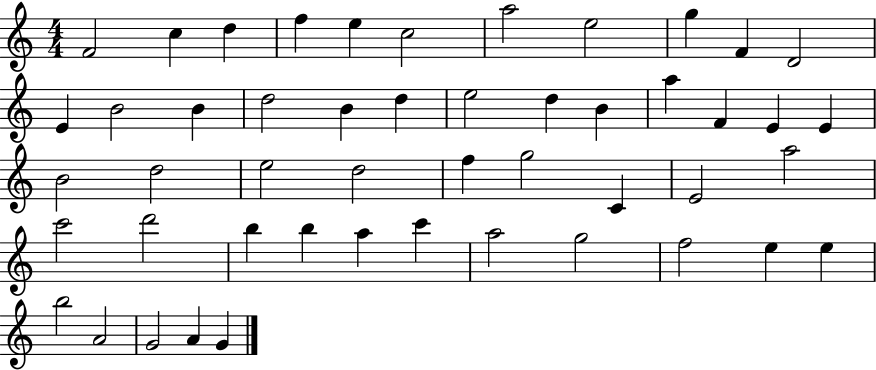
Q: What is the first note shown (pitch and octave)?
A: F4